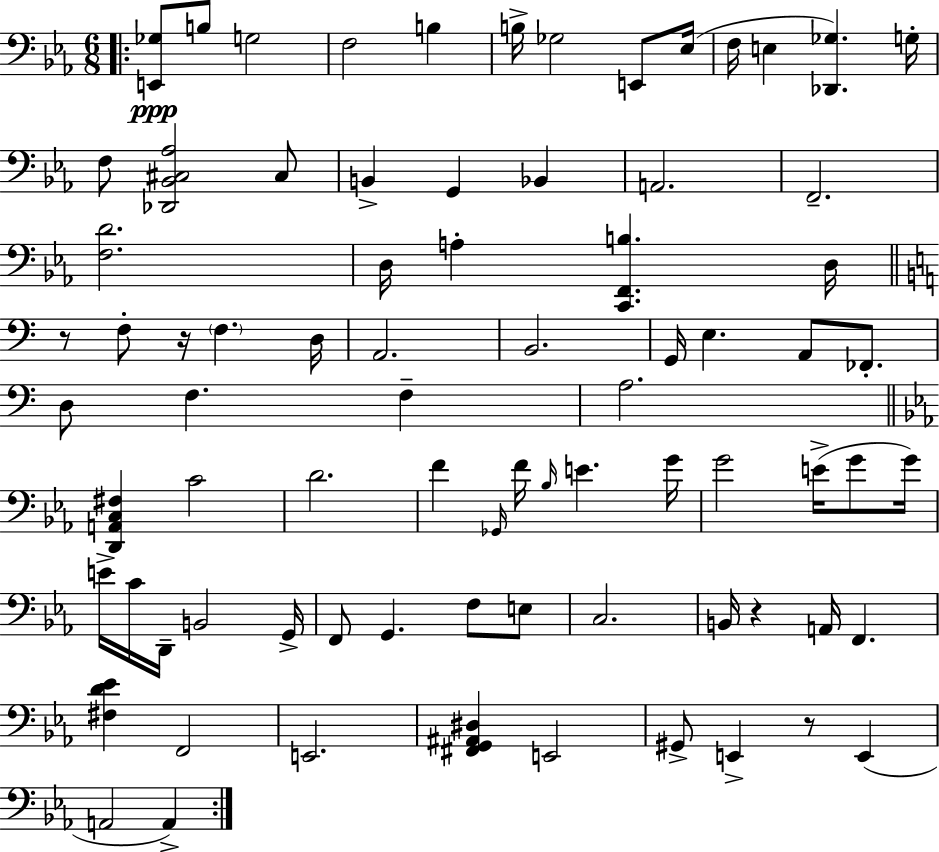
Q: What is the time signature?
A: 6/8